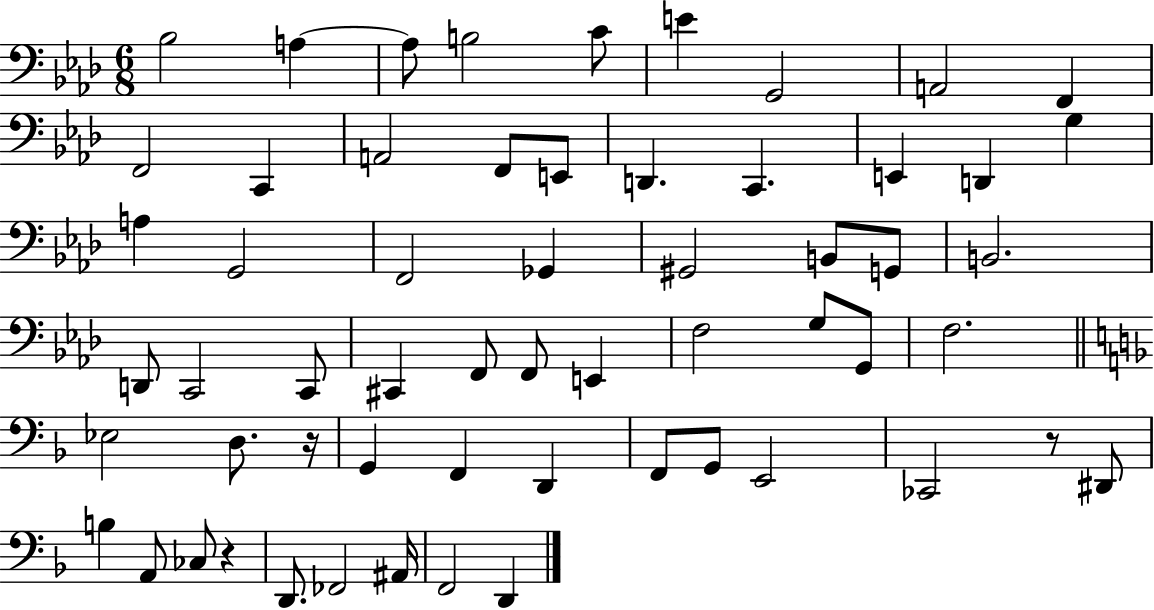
Bb3/h A3/q A3/e B3/h C4/e E4/q G2/h A2/h F2/q F2/h C2/q A2/h F2/e E2/e D2/q. C2/q. E2/q D2/q G3/q A3/q G2/h F2/h Gb2/q G#2/h B2/e G2/e B2/h. D2/e C2/h C2/e C#2/q F2/e F2/e E2/q F3/h G3/e G2/e F3/h. Eb3/h D3/e. R/s G2/q F2/q D2/q F2/e G2/e E2/h Cb2/h R/e D#2/e B3/q A2/e Cb3/e R/q D2/e. Fb2/h A#2/s F2/h D2/q